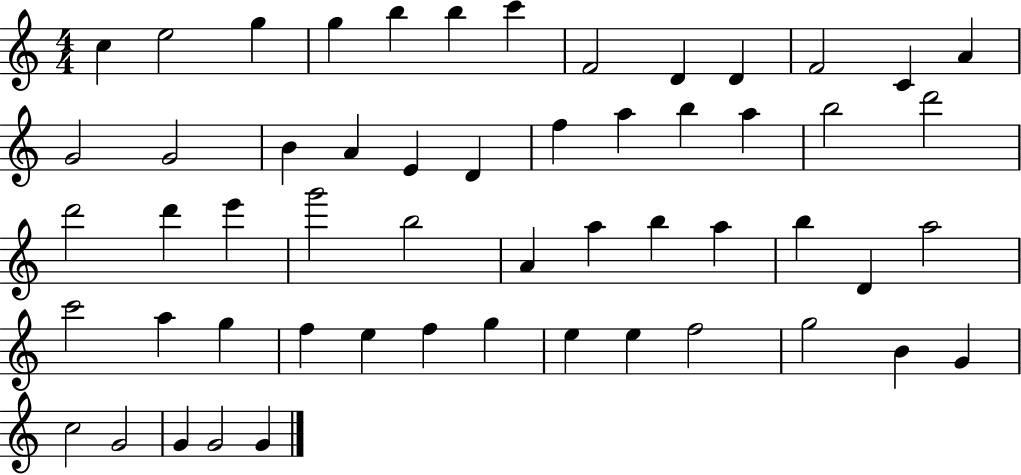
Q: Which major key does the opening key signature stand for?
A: C major